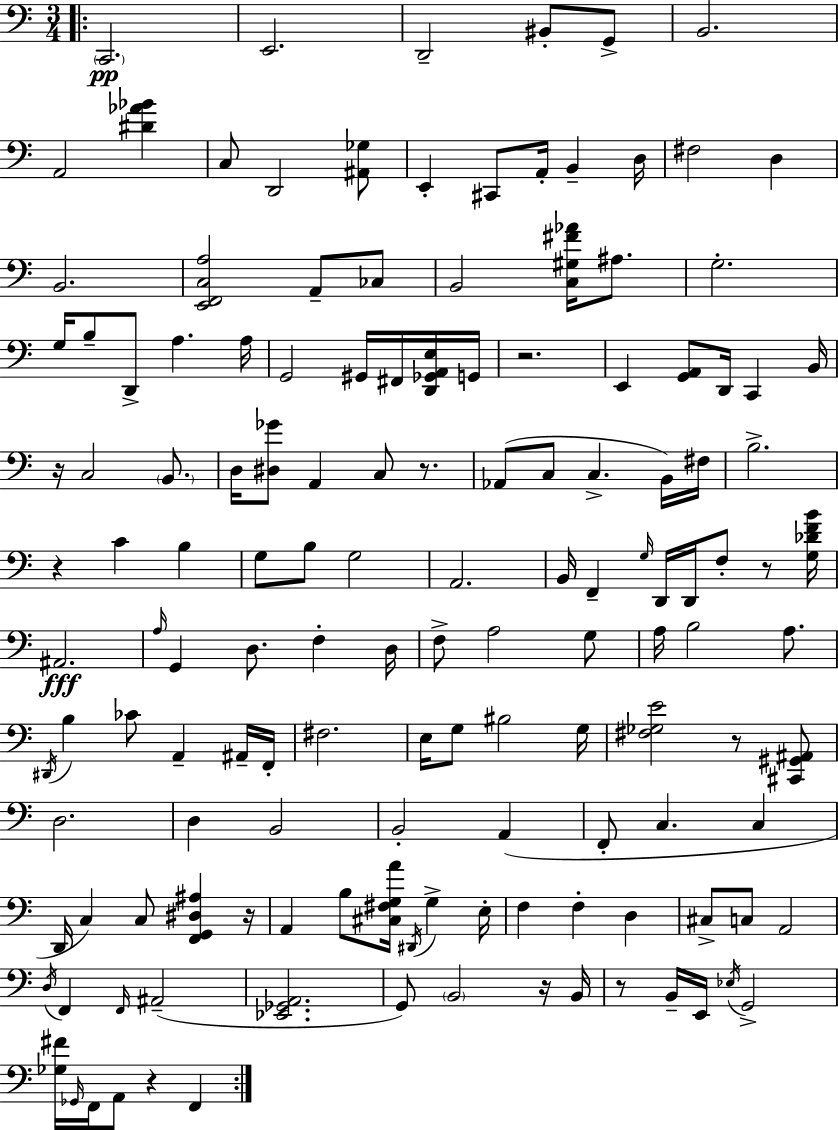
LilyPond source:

{
  \clef bass
  \numericTimeSignature
  \time 3/4
  \key a \minor
  \repeat volta 2 { \bar ".|:" \parenthesize c,2.\pp | e,2. | d,2-- bis,8-. g,8-> | b,2. | \break a,2 <dis' aes' bes'>4 | c8 d,2 <ais, ges>8 | e,4-. cis,8 a,16-. b,4-- d16 | fis2 d4 | \break b,2. | <e, f, c a>2 a,8-- ces8 | b,2 <c gis fis' aes'>16 ais8. | g2.-. | \break g16 b8-- d,8-> a4. a16 | g,2 gis,16 fis,16 <d, ges, a, e>16 g,16 | r2. | e,4 <g, a,>8 d,16 c,4 b,16 | \break r16 c2 \parenthesize b,8. | d16 <dis ges'>8 a,4 c8 r8. | aes,8( c8 c4.-> b,16) fis16 | b2.-> | \break r4 c'4 b4 | g8 b8 g2 | a,2. | b,16 f,4-- \grace { g16 } d,16 d,16 f8-. r8 <g des' f' b'>16 | \break ais,2.\fff | \grace { a16 } g,4 d8. f4-. d16 | f8-> a2 g8 | a16 b2 a8. | \break \acciaccatura { dis,16 } b4 ces'8 a,4-- ais,16-- f,16-. | fis2. | e16 g8 bis2 g16 | <fis ges e'>2 r8 <cis, gis, ais,>8 | \break d2. | d4 b,2 | b,2-. a,4( | f,8-. c4. c4 | \break d,16 c4) c8 <f, g, dis ais>4 r16 | a,4 b8 <cis fis g a'>16 \acciaccatura { dis,16 } g4-> e16-. | f4 f4-. d4 | cis8-> c8 a,2 | \break \acciaccatura { d16 } f,4 \grace { f,16 } ais,2--( | <ees, ges, a,>2. | g,8) \parenthesize b,2 r16 b,16 | r8 b,16-- e,16 \acciaccatura { ees16 } g,2-> | \break <ges fis'>16 \grace { ges,16 } f,16 a,8 r4 f,4 | }
}